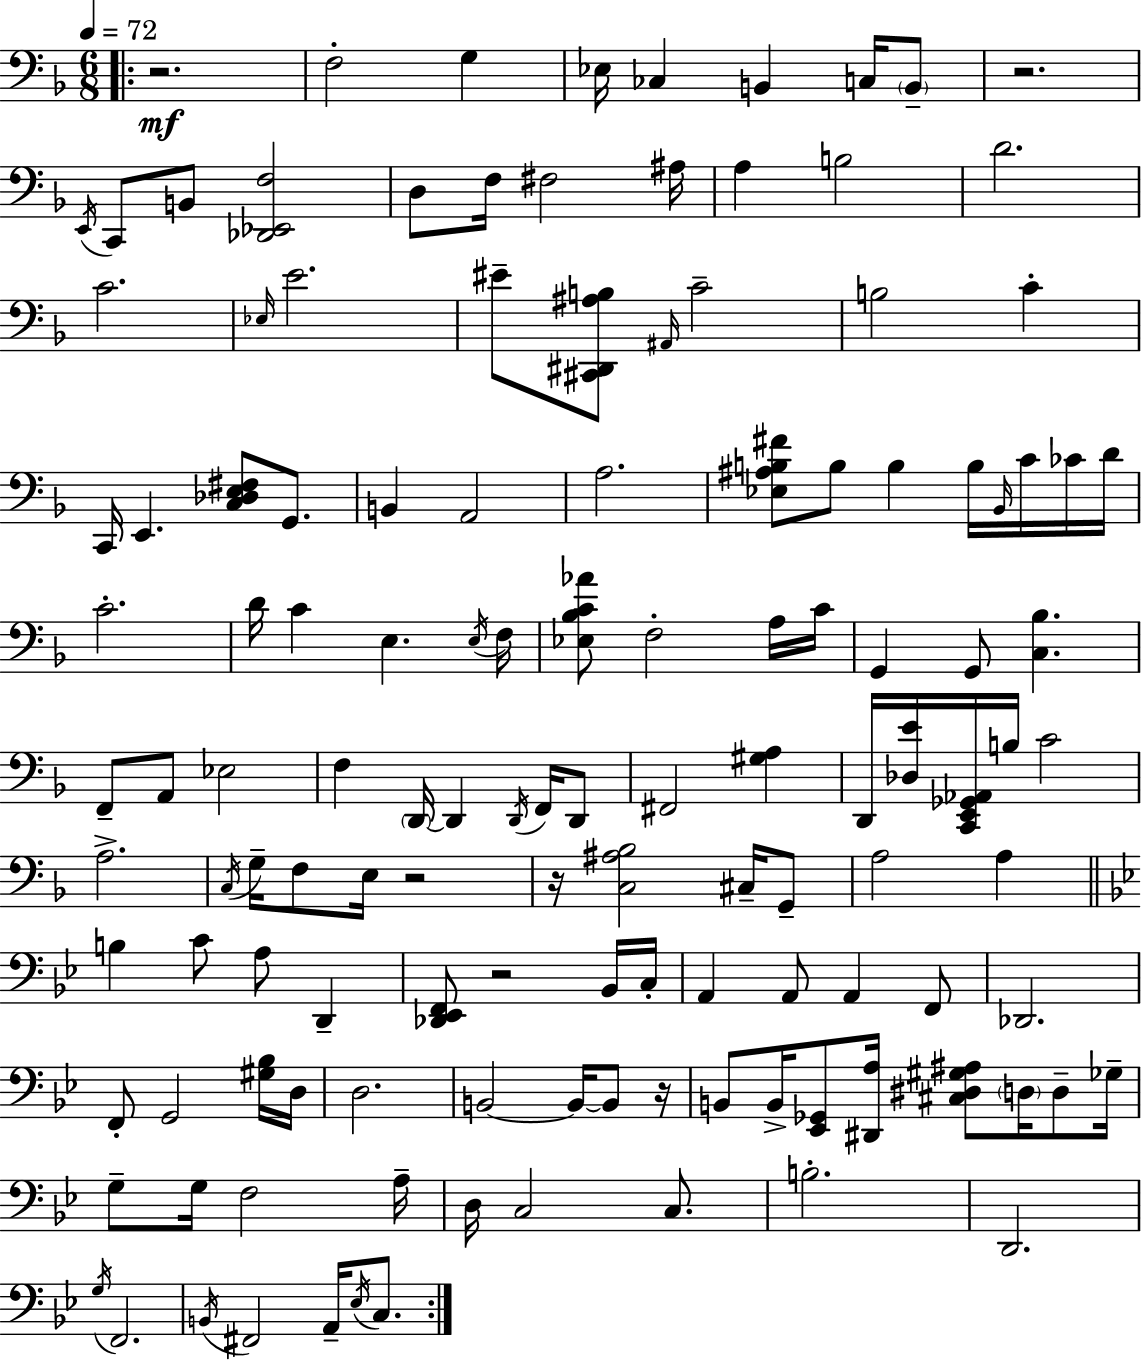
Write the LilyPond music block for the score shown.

{
  \clef bass
  \numericTimeSignature
  \time 6/8
  \key d \minor
  \tempo 4 = 72
  \repeat volta 2 { \bar ".|:" r2.\mf | f2-. g4 | ees16 ces4 b,4 c16 \parenthesize b,8-- | r2. | \break \acciaccatura { e,16 } c,8 b,8 <des, ees, f>2 | d8 f16 fis2 ais16 | a4 b2 | d'2. | \break c'2. | \grace { ees16 } e'2. | eis'8-- <cis, dis, ais b>8 \grace { ais,16 } c'2-- | b2 c'4-. | \break c,16 e,4. <c des e fis>8 g,8. | b,4 a,2 | a2. | <ees ais b fis'>8 b8 b4 b16 \grace { bes,16 } c'16 ces'16 d'16 | \break c'2.-. | d'16 c'4 e4. \acciaccatura { e16 } f16 | <ees bes c' aes'>8 f2-. a16 c'16 | g,4 g,8 <c bes>4. | \break f,8-- a,8 ees2 | f4 \parenthesize d,16~ d,4 \acciaccatura { d,16 } f,16 d,8 | fis,2 <gis a>4 | d,16 <des e'>16 <c, e, ges, aes,>16 b16 c'2 | \break a2.-> | \acciaccatura { c16 } g16-- f8 e16 r2 | r16 <c ais bes>2 cis16-- g,8-- | a2 a4 | \break \bar "||" \break \key g \minor b4 c'8 a8 d,4-- | <des, ees, f,>8 r2 bes,16 c16-. | a,4 a,8 a,4 f,8 | des,2. | \break f,8-. g,2 <gis bes>16 d16 | d2. | b,2~ b,16~ b,8 r16 | b,8 b,16-> <ees, ges,>8 <dis, a>16 <cis dis gis ais>8 \parenthesize d16 d8-- ges16-- | \break g8-- g16 f2 a16-- | d16 c2 c8. | b2.-. | d,2. | \break \acciaccatura { g16 } f,2. | \acciaccatura { b,16 } fis,2 a,16-- \acciaccatura { ees16 } c8. | }
}